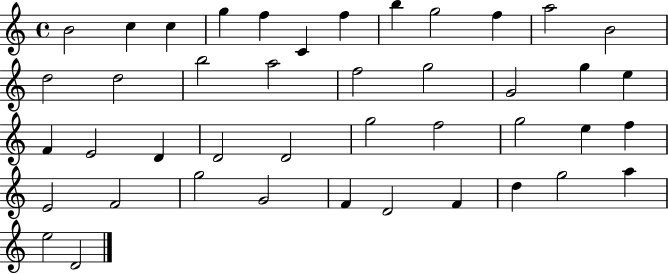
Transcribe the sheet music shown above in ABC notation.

X:1
T:
M:C
L:1/8
K:C
B4 c2 c2 | g2 f2 C2 f2 | b2 g4 f2 | a4 B4 |
d4 d4 | b4 a4 | f4 g4 | G4 g2 e2 |
F2 E4 D2 | D4 D4 | g4 f4 | g4 e2 f2 |
E4 F4 | g4 G4 | F2 D4 F2 | d2 g4 a2 |
e4 D4 |]